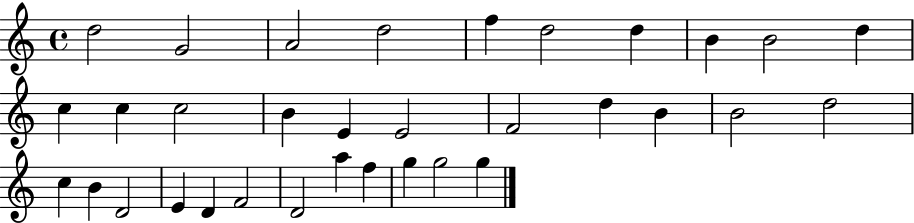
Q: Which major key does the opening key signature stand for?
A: C major